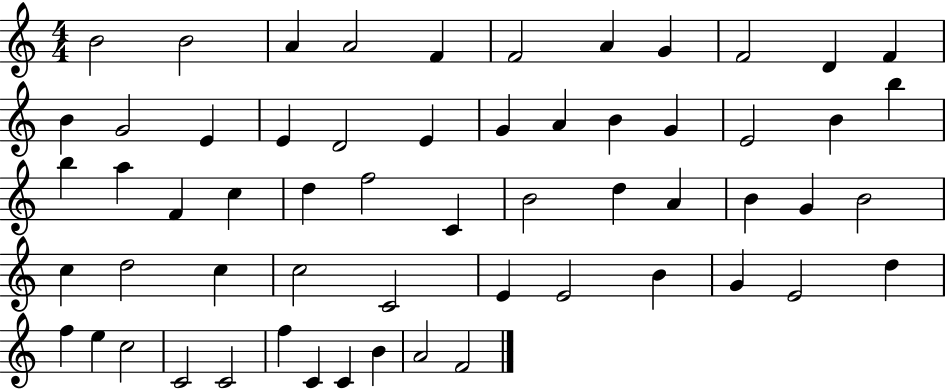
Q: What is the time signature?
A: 4/4